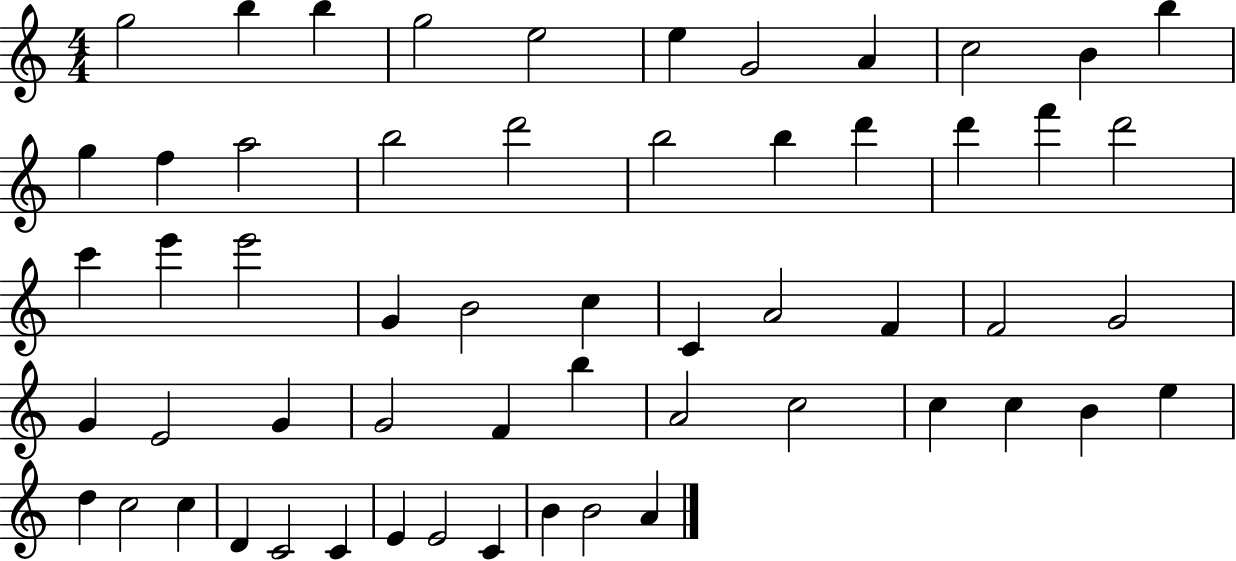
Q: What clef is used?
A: treble